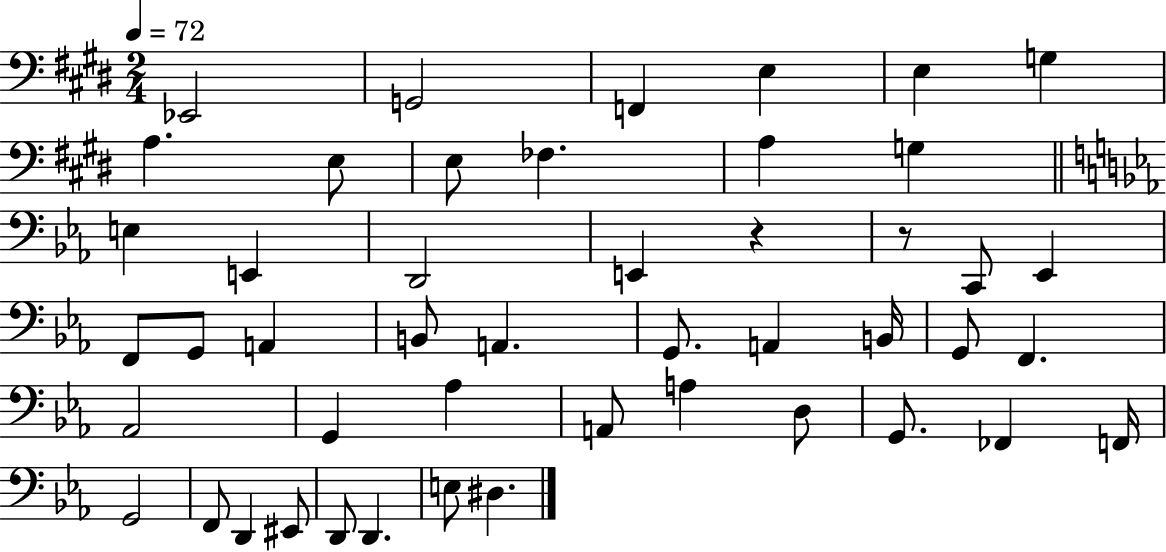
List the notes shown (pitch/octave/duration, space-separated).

Eb2/h G2/h F2/q E3/q E3/q G3/q A3/q. E3/e E3/e Fb3/q. A3/q G3/q E3/q E2/q D2/h E2/q R/q R/e C2/e Eb2/q F2/e G2/e A2/q B2/e A2/q. G2/e. A2/q B2/s G2/e F2/q. Ab2/h G2/q Ab3/q A2/e A3/q D3/e G2/e. Fb2/q F2/s G2/h F2/e D2/q E#2/e D2/e D2/q. E3/e D#3/q.